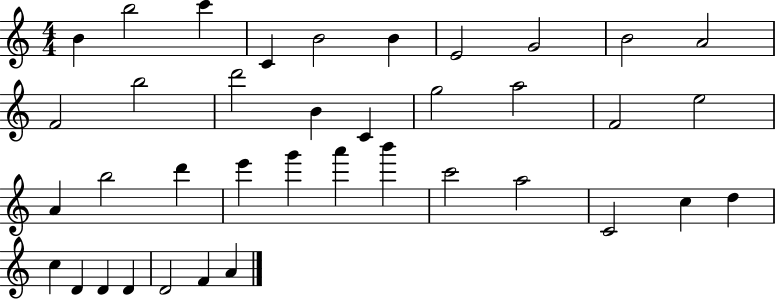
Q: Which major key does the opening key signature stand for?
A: C major